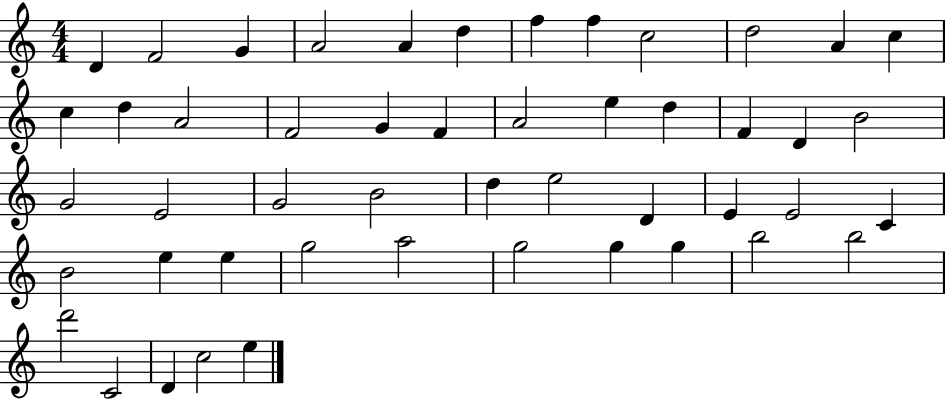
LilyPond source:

{
  \clef treble
  \numericTimeSignature
  \time 4/4
  \key c \major
  d'4 f'2 g'4 | a'2 a'4 d''4 | f''4 f''4 c''2 | d''2 a'4 c''4 | \break c''4 d''4 a'2 | f'2 g'4 f'4 | a'2 e''4 d''4 | f'4 d'4 b'2 | \break g'2 e'2 | g'2 b'2 | d''4 e''2 d'4 | e'4 e'2 c'4 | \break b'2 e''4 e''4 | g''2 a''2 | g''2 g''4 g''4 | b''2 b''2 | \break d'''2 c'2 | d'4 c''2 e''4 | \bar "|."
}